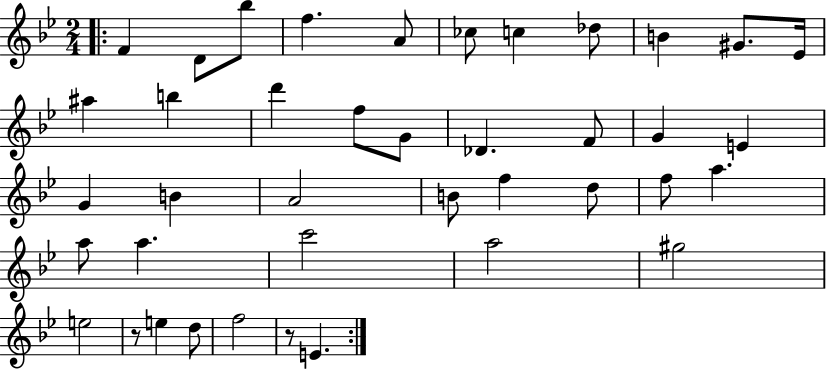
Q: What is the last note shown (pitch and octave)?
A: E4